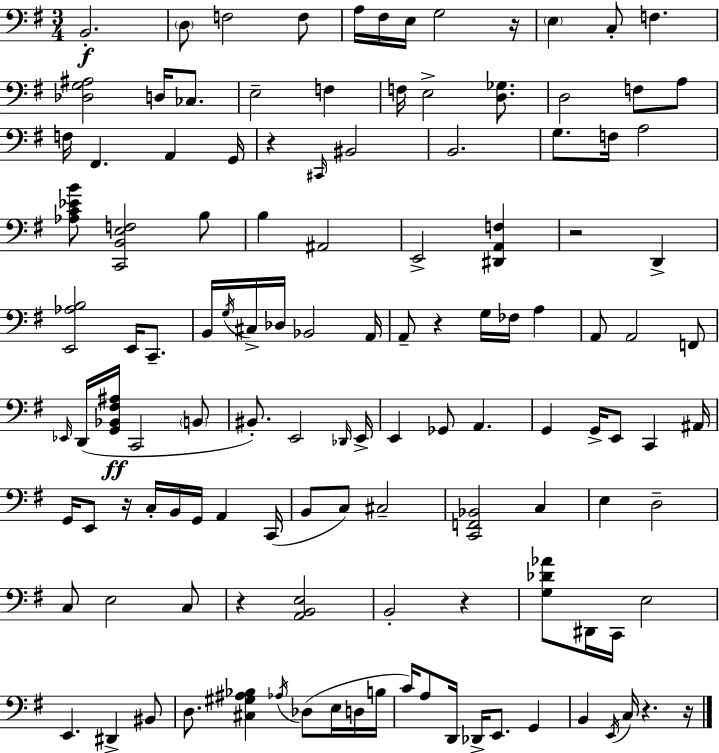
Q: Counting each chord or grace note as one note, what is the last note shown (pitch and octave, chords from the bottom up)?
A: C3